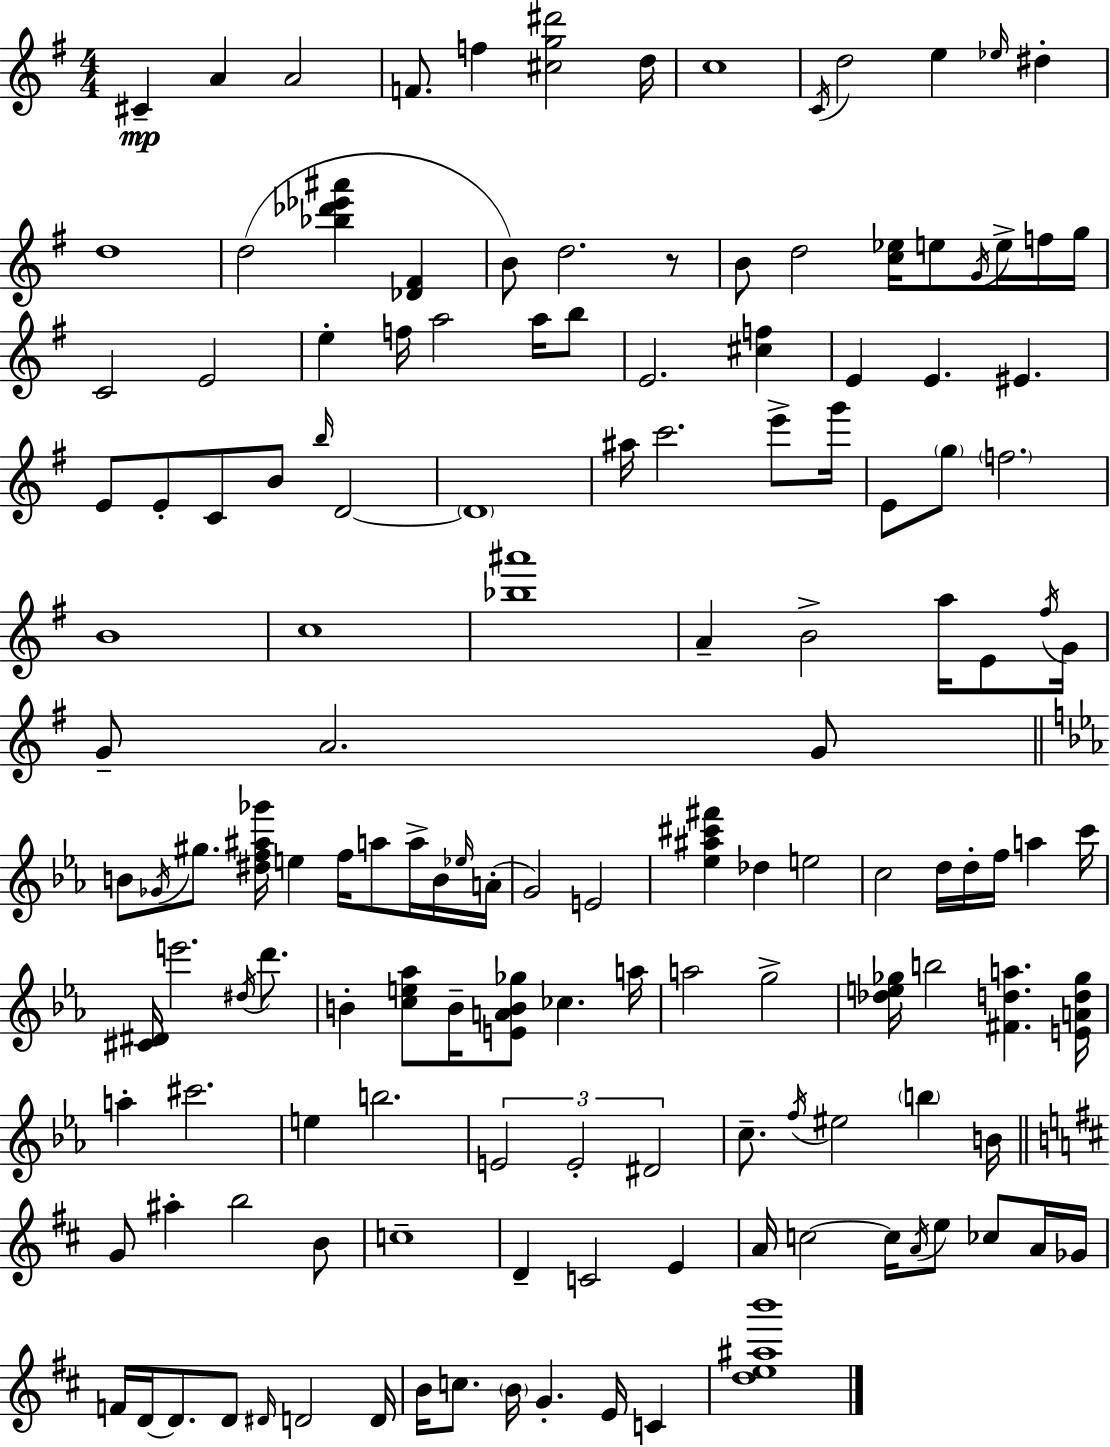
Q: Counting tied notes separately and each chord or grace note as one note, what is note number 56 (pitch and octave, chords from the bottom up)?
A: [Bb5,A#6]